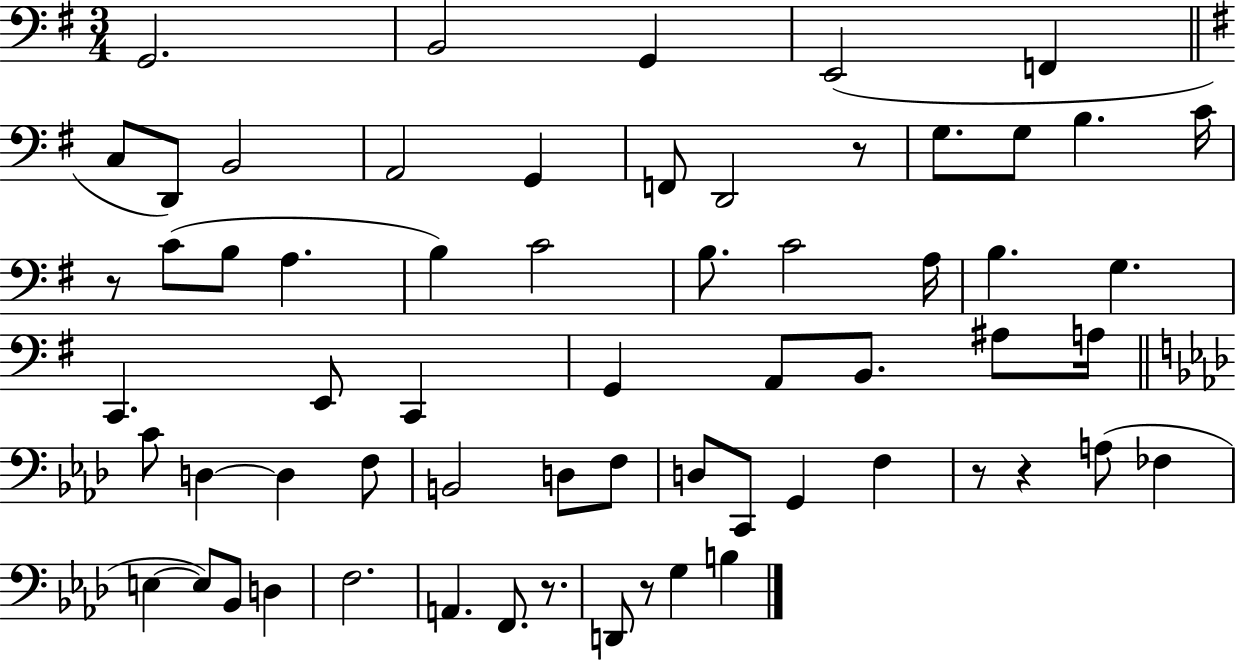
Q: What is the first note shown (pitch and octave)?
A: G2